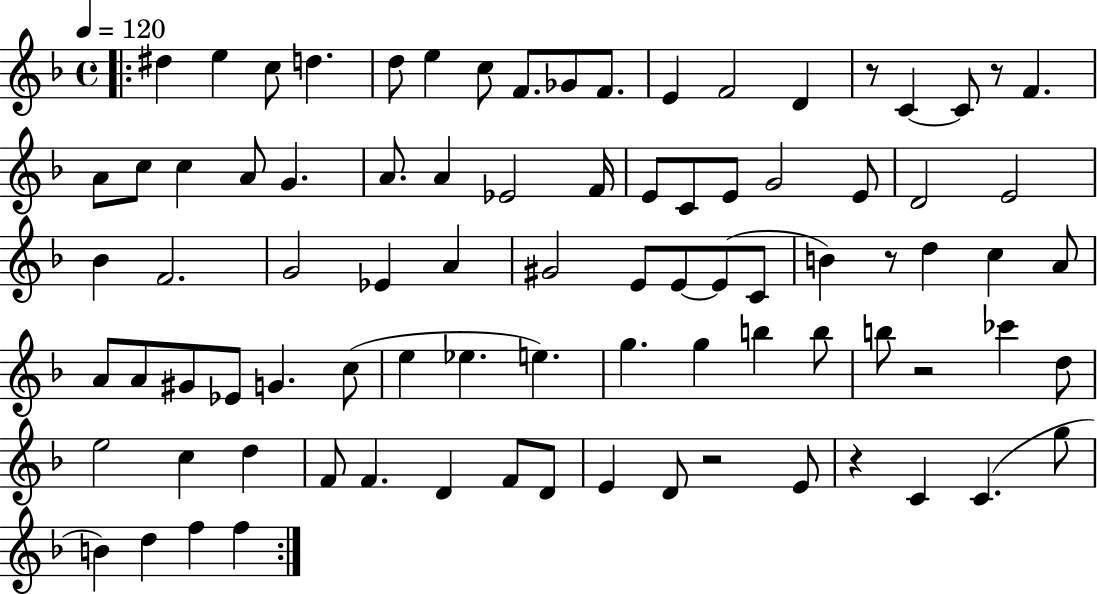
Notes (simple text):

D#5/q E5/q C5/e D5/q. D5/e E5/q C5/e F4/e. Gb4/e F4/e. E4/q F4/h D4/q R/e C4/q C4/e R/e F4/q. A4/e C5/e C5/q A4/e G4/q. A4/e. A4/q Eb4/h F4/s E4/e C4/e E4/e G4/h E4/e D4/h E4/h Bb4/q F4/h. G4/h Eb4/q A4/q G#4/h E4/e E4/e E4/e C4/e B4/q R/e D5/q C5/q A4/e A4/e A4/e G#4/e Eb4/e G4/q. C5/e E5/q Eb5/q. E5/q. G5/q. G5/q B5/q B5/e B5/e R/h Cb6/q D5/e E5/h C5/q D5/q F4/e F4/q. D4/q F4/e D4/e E4/q D4/e R/h E4/e R/q C4/q C4/q. G5/e B4/q D5/q F5/q F5/q